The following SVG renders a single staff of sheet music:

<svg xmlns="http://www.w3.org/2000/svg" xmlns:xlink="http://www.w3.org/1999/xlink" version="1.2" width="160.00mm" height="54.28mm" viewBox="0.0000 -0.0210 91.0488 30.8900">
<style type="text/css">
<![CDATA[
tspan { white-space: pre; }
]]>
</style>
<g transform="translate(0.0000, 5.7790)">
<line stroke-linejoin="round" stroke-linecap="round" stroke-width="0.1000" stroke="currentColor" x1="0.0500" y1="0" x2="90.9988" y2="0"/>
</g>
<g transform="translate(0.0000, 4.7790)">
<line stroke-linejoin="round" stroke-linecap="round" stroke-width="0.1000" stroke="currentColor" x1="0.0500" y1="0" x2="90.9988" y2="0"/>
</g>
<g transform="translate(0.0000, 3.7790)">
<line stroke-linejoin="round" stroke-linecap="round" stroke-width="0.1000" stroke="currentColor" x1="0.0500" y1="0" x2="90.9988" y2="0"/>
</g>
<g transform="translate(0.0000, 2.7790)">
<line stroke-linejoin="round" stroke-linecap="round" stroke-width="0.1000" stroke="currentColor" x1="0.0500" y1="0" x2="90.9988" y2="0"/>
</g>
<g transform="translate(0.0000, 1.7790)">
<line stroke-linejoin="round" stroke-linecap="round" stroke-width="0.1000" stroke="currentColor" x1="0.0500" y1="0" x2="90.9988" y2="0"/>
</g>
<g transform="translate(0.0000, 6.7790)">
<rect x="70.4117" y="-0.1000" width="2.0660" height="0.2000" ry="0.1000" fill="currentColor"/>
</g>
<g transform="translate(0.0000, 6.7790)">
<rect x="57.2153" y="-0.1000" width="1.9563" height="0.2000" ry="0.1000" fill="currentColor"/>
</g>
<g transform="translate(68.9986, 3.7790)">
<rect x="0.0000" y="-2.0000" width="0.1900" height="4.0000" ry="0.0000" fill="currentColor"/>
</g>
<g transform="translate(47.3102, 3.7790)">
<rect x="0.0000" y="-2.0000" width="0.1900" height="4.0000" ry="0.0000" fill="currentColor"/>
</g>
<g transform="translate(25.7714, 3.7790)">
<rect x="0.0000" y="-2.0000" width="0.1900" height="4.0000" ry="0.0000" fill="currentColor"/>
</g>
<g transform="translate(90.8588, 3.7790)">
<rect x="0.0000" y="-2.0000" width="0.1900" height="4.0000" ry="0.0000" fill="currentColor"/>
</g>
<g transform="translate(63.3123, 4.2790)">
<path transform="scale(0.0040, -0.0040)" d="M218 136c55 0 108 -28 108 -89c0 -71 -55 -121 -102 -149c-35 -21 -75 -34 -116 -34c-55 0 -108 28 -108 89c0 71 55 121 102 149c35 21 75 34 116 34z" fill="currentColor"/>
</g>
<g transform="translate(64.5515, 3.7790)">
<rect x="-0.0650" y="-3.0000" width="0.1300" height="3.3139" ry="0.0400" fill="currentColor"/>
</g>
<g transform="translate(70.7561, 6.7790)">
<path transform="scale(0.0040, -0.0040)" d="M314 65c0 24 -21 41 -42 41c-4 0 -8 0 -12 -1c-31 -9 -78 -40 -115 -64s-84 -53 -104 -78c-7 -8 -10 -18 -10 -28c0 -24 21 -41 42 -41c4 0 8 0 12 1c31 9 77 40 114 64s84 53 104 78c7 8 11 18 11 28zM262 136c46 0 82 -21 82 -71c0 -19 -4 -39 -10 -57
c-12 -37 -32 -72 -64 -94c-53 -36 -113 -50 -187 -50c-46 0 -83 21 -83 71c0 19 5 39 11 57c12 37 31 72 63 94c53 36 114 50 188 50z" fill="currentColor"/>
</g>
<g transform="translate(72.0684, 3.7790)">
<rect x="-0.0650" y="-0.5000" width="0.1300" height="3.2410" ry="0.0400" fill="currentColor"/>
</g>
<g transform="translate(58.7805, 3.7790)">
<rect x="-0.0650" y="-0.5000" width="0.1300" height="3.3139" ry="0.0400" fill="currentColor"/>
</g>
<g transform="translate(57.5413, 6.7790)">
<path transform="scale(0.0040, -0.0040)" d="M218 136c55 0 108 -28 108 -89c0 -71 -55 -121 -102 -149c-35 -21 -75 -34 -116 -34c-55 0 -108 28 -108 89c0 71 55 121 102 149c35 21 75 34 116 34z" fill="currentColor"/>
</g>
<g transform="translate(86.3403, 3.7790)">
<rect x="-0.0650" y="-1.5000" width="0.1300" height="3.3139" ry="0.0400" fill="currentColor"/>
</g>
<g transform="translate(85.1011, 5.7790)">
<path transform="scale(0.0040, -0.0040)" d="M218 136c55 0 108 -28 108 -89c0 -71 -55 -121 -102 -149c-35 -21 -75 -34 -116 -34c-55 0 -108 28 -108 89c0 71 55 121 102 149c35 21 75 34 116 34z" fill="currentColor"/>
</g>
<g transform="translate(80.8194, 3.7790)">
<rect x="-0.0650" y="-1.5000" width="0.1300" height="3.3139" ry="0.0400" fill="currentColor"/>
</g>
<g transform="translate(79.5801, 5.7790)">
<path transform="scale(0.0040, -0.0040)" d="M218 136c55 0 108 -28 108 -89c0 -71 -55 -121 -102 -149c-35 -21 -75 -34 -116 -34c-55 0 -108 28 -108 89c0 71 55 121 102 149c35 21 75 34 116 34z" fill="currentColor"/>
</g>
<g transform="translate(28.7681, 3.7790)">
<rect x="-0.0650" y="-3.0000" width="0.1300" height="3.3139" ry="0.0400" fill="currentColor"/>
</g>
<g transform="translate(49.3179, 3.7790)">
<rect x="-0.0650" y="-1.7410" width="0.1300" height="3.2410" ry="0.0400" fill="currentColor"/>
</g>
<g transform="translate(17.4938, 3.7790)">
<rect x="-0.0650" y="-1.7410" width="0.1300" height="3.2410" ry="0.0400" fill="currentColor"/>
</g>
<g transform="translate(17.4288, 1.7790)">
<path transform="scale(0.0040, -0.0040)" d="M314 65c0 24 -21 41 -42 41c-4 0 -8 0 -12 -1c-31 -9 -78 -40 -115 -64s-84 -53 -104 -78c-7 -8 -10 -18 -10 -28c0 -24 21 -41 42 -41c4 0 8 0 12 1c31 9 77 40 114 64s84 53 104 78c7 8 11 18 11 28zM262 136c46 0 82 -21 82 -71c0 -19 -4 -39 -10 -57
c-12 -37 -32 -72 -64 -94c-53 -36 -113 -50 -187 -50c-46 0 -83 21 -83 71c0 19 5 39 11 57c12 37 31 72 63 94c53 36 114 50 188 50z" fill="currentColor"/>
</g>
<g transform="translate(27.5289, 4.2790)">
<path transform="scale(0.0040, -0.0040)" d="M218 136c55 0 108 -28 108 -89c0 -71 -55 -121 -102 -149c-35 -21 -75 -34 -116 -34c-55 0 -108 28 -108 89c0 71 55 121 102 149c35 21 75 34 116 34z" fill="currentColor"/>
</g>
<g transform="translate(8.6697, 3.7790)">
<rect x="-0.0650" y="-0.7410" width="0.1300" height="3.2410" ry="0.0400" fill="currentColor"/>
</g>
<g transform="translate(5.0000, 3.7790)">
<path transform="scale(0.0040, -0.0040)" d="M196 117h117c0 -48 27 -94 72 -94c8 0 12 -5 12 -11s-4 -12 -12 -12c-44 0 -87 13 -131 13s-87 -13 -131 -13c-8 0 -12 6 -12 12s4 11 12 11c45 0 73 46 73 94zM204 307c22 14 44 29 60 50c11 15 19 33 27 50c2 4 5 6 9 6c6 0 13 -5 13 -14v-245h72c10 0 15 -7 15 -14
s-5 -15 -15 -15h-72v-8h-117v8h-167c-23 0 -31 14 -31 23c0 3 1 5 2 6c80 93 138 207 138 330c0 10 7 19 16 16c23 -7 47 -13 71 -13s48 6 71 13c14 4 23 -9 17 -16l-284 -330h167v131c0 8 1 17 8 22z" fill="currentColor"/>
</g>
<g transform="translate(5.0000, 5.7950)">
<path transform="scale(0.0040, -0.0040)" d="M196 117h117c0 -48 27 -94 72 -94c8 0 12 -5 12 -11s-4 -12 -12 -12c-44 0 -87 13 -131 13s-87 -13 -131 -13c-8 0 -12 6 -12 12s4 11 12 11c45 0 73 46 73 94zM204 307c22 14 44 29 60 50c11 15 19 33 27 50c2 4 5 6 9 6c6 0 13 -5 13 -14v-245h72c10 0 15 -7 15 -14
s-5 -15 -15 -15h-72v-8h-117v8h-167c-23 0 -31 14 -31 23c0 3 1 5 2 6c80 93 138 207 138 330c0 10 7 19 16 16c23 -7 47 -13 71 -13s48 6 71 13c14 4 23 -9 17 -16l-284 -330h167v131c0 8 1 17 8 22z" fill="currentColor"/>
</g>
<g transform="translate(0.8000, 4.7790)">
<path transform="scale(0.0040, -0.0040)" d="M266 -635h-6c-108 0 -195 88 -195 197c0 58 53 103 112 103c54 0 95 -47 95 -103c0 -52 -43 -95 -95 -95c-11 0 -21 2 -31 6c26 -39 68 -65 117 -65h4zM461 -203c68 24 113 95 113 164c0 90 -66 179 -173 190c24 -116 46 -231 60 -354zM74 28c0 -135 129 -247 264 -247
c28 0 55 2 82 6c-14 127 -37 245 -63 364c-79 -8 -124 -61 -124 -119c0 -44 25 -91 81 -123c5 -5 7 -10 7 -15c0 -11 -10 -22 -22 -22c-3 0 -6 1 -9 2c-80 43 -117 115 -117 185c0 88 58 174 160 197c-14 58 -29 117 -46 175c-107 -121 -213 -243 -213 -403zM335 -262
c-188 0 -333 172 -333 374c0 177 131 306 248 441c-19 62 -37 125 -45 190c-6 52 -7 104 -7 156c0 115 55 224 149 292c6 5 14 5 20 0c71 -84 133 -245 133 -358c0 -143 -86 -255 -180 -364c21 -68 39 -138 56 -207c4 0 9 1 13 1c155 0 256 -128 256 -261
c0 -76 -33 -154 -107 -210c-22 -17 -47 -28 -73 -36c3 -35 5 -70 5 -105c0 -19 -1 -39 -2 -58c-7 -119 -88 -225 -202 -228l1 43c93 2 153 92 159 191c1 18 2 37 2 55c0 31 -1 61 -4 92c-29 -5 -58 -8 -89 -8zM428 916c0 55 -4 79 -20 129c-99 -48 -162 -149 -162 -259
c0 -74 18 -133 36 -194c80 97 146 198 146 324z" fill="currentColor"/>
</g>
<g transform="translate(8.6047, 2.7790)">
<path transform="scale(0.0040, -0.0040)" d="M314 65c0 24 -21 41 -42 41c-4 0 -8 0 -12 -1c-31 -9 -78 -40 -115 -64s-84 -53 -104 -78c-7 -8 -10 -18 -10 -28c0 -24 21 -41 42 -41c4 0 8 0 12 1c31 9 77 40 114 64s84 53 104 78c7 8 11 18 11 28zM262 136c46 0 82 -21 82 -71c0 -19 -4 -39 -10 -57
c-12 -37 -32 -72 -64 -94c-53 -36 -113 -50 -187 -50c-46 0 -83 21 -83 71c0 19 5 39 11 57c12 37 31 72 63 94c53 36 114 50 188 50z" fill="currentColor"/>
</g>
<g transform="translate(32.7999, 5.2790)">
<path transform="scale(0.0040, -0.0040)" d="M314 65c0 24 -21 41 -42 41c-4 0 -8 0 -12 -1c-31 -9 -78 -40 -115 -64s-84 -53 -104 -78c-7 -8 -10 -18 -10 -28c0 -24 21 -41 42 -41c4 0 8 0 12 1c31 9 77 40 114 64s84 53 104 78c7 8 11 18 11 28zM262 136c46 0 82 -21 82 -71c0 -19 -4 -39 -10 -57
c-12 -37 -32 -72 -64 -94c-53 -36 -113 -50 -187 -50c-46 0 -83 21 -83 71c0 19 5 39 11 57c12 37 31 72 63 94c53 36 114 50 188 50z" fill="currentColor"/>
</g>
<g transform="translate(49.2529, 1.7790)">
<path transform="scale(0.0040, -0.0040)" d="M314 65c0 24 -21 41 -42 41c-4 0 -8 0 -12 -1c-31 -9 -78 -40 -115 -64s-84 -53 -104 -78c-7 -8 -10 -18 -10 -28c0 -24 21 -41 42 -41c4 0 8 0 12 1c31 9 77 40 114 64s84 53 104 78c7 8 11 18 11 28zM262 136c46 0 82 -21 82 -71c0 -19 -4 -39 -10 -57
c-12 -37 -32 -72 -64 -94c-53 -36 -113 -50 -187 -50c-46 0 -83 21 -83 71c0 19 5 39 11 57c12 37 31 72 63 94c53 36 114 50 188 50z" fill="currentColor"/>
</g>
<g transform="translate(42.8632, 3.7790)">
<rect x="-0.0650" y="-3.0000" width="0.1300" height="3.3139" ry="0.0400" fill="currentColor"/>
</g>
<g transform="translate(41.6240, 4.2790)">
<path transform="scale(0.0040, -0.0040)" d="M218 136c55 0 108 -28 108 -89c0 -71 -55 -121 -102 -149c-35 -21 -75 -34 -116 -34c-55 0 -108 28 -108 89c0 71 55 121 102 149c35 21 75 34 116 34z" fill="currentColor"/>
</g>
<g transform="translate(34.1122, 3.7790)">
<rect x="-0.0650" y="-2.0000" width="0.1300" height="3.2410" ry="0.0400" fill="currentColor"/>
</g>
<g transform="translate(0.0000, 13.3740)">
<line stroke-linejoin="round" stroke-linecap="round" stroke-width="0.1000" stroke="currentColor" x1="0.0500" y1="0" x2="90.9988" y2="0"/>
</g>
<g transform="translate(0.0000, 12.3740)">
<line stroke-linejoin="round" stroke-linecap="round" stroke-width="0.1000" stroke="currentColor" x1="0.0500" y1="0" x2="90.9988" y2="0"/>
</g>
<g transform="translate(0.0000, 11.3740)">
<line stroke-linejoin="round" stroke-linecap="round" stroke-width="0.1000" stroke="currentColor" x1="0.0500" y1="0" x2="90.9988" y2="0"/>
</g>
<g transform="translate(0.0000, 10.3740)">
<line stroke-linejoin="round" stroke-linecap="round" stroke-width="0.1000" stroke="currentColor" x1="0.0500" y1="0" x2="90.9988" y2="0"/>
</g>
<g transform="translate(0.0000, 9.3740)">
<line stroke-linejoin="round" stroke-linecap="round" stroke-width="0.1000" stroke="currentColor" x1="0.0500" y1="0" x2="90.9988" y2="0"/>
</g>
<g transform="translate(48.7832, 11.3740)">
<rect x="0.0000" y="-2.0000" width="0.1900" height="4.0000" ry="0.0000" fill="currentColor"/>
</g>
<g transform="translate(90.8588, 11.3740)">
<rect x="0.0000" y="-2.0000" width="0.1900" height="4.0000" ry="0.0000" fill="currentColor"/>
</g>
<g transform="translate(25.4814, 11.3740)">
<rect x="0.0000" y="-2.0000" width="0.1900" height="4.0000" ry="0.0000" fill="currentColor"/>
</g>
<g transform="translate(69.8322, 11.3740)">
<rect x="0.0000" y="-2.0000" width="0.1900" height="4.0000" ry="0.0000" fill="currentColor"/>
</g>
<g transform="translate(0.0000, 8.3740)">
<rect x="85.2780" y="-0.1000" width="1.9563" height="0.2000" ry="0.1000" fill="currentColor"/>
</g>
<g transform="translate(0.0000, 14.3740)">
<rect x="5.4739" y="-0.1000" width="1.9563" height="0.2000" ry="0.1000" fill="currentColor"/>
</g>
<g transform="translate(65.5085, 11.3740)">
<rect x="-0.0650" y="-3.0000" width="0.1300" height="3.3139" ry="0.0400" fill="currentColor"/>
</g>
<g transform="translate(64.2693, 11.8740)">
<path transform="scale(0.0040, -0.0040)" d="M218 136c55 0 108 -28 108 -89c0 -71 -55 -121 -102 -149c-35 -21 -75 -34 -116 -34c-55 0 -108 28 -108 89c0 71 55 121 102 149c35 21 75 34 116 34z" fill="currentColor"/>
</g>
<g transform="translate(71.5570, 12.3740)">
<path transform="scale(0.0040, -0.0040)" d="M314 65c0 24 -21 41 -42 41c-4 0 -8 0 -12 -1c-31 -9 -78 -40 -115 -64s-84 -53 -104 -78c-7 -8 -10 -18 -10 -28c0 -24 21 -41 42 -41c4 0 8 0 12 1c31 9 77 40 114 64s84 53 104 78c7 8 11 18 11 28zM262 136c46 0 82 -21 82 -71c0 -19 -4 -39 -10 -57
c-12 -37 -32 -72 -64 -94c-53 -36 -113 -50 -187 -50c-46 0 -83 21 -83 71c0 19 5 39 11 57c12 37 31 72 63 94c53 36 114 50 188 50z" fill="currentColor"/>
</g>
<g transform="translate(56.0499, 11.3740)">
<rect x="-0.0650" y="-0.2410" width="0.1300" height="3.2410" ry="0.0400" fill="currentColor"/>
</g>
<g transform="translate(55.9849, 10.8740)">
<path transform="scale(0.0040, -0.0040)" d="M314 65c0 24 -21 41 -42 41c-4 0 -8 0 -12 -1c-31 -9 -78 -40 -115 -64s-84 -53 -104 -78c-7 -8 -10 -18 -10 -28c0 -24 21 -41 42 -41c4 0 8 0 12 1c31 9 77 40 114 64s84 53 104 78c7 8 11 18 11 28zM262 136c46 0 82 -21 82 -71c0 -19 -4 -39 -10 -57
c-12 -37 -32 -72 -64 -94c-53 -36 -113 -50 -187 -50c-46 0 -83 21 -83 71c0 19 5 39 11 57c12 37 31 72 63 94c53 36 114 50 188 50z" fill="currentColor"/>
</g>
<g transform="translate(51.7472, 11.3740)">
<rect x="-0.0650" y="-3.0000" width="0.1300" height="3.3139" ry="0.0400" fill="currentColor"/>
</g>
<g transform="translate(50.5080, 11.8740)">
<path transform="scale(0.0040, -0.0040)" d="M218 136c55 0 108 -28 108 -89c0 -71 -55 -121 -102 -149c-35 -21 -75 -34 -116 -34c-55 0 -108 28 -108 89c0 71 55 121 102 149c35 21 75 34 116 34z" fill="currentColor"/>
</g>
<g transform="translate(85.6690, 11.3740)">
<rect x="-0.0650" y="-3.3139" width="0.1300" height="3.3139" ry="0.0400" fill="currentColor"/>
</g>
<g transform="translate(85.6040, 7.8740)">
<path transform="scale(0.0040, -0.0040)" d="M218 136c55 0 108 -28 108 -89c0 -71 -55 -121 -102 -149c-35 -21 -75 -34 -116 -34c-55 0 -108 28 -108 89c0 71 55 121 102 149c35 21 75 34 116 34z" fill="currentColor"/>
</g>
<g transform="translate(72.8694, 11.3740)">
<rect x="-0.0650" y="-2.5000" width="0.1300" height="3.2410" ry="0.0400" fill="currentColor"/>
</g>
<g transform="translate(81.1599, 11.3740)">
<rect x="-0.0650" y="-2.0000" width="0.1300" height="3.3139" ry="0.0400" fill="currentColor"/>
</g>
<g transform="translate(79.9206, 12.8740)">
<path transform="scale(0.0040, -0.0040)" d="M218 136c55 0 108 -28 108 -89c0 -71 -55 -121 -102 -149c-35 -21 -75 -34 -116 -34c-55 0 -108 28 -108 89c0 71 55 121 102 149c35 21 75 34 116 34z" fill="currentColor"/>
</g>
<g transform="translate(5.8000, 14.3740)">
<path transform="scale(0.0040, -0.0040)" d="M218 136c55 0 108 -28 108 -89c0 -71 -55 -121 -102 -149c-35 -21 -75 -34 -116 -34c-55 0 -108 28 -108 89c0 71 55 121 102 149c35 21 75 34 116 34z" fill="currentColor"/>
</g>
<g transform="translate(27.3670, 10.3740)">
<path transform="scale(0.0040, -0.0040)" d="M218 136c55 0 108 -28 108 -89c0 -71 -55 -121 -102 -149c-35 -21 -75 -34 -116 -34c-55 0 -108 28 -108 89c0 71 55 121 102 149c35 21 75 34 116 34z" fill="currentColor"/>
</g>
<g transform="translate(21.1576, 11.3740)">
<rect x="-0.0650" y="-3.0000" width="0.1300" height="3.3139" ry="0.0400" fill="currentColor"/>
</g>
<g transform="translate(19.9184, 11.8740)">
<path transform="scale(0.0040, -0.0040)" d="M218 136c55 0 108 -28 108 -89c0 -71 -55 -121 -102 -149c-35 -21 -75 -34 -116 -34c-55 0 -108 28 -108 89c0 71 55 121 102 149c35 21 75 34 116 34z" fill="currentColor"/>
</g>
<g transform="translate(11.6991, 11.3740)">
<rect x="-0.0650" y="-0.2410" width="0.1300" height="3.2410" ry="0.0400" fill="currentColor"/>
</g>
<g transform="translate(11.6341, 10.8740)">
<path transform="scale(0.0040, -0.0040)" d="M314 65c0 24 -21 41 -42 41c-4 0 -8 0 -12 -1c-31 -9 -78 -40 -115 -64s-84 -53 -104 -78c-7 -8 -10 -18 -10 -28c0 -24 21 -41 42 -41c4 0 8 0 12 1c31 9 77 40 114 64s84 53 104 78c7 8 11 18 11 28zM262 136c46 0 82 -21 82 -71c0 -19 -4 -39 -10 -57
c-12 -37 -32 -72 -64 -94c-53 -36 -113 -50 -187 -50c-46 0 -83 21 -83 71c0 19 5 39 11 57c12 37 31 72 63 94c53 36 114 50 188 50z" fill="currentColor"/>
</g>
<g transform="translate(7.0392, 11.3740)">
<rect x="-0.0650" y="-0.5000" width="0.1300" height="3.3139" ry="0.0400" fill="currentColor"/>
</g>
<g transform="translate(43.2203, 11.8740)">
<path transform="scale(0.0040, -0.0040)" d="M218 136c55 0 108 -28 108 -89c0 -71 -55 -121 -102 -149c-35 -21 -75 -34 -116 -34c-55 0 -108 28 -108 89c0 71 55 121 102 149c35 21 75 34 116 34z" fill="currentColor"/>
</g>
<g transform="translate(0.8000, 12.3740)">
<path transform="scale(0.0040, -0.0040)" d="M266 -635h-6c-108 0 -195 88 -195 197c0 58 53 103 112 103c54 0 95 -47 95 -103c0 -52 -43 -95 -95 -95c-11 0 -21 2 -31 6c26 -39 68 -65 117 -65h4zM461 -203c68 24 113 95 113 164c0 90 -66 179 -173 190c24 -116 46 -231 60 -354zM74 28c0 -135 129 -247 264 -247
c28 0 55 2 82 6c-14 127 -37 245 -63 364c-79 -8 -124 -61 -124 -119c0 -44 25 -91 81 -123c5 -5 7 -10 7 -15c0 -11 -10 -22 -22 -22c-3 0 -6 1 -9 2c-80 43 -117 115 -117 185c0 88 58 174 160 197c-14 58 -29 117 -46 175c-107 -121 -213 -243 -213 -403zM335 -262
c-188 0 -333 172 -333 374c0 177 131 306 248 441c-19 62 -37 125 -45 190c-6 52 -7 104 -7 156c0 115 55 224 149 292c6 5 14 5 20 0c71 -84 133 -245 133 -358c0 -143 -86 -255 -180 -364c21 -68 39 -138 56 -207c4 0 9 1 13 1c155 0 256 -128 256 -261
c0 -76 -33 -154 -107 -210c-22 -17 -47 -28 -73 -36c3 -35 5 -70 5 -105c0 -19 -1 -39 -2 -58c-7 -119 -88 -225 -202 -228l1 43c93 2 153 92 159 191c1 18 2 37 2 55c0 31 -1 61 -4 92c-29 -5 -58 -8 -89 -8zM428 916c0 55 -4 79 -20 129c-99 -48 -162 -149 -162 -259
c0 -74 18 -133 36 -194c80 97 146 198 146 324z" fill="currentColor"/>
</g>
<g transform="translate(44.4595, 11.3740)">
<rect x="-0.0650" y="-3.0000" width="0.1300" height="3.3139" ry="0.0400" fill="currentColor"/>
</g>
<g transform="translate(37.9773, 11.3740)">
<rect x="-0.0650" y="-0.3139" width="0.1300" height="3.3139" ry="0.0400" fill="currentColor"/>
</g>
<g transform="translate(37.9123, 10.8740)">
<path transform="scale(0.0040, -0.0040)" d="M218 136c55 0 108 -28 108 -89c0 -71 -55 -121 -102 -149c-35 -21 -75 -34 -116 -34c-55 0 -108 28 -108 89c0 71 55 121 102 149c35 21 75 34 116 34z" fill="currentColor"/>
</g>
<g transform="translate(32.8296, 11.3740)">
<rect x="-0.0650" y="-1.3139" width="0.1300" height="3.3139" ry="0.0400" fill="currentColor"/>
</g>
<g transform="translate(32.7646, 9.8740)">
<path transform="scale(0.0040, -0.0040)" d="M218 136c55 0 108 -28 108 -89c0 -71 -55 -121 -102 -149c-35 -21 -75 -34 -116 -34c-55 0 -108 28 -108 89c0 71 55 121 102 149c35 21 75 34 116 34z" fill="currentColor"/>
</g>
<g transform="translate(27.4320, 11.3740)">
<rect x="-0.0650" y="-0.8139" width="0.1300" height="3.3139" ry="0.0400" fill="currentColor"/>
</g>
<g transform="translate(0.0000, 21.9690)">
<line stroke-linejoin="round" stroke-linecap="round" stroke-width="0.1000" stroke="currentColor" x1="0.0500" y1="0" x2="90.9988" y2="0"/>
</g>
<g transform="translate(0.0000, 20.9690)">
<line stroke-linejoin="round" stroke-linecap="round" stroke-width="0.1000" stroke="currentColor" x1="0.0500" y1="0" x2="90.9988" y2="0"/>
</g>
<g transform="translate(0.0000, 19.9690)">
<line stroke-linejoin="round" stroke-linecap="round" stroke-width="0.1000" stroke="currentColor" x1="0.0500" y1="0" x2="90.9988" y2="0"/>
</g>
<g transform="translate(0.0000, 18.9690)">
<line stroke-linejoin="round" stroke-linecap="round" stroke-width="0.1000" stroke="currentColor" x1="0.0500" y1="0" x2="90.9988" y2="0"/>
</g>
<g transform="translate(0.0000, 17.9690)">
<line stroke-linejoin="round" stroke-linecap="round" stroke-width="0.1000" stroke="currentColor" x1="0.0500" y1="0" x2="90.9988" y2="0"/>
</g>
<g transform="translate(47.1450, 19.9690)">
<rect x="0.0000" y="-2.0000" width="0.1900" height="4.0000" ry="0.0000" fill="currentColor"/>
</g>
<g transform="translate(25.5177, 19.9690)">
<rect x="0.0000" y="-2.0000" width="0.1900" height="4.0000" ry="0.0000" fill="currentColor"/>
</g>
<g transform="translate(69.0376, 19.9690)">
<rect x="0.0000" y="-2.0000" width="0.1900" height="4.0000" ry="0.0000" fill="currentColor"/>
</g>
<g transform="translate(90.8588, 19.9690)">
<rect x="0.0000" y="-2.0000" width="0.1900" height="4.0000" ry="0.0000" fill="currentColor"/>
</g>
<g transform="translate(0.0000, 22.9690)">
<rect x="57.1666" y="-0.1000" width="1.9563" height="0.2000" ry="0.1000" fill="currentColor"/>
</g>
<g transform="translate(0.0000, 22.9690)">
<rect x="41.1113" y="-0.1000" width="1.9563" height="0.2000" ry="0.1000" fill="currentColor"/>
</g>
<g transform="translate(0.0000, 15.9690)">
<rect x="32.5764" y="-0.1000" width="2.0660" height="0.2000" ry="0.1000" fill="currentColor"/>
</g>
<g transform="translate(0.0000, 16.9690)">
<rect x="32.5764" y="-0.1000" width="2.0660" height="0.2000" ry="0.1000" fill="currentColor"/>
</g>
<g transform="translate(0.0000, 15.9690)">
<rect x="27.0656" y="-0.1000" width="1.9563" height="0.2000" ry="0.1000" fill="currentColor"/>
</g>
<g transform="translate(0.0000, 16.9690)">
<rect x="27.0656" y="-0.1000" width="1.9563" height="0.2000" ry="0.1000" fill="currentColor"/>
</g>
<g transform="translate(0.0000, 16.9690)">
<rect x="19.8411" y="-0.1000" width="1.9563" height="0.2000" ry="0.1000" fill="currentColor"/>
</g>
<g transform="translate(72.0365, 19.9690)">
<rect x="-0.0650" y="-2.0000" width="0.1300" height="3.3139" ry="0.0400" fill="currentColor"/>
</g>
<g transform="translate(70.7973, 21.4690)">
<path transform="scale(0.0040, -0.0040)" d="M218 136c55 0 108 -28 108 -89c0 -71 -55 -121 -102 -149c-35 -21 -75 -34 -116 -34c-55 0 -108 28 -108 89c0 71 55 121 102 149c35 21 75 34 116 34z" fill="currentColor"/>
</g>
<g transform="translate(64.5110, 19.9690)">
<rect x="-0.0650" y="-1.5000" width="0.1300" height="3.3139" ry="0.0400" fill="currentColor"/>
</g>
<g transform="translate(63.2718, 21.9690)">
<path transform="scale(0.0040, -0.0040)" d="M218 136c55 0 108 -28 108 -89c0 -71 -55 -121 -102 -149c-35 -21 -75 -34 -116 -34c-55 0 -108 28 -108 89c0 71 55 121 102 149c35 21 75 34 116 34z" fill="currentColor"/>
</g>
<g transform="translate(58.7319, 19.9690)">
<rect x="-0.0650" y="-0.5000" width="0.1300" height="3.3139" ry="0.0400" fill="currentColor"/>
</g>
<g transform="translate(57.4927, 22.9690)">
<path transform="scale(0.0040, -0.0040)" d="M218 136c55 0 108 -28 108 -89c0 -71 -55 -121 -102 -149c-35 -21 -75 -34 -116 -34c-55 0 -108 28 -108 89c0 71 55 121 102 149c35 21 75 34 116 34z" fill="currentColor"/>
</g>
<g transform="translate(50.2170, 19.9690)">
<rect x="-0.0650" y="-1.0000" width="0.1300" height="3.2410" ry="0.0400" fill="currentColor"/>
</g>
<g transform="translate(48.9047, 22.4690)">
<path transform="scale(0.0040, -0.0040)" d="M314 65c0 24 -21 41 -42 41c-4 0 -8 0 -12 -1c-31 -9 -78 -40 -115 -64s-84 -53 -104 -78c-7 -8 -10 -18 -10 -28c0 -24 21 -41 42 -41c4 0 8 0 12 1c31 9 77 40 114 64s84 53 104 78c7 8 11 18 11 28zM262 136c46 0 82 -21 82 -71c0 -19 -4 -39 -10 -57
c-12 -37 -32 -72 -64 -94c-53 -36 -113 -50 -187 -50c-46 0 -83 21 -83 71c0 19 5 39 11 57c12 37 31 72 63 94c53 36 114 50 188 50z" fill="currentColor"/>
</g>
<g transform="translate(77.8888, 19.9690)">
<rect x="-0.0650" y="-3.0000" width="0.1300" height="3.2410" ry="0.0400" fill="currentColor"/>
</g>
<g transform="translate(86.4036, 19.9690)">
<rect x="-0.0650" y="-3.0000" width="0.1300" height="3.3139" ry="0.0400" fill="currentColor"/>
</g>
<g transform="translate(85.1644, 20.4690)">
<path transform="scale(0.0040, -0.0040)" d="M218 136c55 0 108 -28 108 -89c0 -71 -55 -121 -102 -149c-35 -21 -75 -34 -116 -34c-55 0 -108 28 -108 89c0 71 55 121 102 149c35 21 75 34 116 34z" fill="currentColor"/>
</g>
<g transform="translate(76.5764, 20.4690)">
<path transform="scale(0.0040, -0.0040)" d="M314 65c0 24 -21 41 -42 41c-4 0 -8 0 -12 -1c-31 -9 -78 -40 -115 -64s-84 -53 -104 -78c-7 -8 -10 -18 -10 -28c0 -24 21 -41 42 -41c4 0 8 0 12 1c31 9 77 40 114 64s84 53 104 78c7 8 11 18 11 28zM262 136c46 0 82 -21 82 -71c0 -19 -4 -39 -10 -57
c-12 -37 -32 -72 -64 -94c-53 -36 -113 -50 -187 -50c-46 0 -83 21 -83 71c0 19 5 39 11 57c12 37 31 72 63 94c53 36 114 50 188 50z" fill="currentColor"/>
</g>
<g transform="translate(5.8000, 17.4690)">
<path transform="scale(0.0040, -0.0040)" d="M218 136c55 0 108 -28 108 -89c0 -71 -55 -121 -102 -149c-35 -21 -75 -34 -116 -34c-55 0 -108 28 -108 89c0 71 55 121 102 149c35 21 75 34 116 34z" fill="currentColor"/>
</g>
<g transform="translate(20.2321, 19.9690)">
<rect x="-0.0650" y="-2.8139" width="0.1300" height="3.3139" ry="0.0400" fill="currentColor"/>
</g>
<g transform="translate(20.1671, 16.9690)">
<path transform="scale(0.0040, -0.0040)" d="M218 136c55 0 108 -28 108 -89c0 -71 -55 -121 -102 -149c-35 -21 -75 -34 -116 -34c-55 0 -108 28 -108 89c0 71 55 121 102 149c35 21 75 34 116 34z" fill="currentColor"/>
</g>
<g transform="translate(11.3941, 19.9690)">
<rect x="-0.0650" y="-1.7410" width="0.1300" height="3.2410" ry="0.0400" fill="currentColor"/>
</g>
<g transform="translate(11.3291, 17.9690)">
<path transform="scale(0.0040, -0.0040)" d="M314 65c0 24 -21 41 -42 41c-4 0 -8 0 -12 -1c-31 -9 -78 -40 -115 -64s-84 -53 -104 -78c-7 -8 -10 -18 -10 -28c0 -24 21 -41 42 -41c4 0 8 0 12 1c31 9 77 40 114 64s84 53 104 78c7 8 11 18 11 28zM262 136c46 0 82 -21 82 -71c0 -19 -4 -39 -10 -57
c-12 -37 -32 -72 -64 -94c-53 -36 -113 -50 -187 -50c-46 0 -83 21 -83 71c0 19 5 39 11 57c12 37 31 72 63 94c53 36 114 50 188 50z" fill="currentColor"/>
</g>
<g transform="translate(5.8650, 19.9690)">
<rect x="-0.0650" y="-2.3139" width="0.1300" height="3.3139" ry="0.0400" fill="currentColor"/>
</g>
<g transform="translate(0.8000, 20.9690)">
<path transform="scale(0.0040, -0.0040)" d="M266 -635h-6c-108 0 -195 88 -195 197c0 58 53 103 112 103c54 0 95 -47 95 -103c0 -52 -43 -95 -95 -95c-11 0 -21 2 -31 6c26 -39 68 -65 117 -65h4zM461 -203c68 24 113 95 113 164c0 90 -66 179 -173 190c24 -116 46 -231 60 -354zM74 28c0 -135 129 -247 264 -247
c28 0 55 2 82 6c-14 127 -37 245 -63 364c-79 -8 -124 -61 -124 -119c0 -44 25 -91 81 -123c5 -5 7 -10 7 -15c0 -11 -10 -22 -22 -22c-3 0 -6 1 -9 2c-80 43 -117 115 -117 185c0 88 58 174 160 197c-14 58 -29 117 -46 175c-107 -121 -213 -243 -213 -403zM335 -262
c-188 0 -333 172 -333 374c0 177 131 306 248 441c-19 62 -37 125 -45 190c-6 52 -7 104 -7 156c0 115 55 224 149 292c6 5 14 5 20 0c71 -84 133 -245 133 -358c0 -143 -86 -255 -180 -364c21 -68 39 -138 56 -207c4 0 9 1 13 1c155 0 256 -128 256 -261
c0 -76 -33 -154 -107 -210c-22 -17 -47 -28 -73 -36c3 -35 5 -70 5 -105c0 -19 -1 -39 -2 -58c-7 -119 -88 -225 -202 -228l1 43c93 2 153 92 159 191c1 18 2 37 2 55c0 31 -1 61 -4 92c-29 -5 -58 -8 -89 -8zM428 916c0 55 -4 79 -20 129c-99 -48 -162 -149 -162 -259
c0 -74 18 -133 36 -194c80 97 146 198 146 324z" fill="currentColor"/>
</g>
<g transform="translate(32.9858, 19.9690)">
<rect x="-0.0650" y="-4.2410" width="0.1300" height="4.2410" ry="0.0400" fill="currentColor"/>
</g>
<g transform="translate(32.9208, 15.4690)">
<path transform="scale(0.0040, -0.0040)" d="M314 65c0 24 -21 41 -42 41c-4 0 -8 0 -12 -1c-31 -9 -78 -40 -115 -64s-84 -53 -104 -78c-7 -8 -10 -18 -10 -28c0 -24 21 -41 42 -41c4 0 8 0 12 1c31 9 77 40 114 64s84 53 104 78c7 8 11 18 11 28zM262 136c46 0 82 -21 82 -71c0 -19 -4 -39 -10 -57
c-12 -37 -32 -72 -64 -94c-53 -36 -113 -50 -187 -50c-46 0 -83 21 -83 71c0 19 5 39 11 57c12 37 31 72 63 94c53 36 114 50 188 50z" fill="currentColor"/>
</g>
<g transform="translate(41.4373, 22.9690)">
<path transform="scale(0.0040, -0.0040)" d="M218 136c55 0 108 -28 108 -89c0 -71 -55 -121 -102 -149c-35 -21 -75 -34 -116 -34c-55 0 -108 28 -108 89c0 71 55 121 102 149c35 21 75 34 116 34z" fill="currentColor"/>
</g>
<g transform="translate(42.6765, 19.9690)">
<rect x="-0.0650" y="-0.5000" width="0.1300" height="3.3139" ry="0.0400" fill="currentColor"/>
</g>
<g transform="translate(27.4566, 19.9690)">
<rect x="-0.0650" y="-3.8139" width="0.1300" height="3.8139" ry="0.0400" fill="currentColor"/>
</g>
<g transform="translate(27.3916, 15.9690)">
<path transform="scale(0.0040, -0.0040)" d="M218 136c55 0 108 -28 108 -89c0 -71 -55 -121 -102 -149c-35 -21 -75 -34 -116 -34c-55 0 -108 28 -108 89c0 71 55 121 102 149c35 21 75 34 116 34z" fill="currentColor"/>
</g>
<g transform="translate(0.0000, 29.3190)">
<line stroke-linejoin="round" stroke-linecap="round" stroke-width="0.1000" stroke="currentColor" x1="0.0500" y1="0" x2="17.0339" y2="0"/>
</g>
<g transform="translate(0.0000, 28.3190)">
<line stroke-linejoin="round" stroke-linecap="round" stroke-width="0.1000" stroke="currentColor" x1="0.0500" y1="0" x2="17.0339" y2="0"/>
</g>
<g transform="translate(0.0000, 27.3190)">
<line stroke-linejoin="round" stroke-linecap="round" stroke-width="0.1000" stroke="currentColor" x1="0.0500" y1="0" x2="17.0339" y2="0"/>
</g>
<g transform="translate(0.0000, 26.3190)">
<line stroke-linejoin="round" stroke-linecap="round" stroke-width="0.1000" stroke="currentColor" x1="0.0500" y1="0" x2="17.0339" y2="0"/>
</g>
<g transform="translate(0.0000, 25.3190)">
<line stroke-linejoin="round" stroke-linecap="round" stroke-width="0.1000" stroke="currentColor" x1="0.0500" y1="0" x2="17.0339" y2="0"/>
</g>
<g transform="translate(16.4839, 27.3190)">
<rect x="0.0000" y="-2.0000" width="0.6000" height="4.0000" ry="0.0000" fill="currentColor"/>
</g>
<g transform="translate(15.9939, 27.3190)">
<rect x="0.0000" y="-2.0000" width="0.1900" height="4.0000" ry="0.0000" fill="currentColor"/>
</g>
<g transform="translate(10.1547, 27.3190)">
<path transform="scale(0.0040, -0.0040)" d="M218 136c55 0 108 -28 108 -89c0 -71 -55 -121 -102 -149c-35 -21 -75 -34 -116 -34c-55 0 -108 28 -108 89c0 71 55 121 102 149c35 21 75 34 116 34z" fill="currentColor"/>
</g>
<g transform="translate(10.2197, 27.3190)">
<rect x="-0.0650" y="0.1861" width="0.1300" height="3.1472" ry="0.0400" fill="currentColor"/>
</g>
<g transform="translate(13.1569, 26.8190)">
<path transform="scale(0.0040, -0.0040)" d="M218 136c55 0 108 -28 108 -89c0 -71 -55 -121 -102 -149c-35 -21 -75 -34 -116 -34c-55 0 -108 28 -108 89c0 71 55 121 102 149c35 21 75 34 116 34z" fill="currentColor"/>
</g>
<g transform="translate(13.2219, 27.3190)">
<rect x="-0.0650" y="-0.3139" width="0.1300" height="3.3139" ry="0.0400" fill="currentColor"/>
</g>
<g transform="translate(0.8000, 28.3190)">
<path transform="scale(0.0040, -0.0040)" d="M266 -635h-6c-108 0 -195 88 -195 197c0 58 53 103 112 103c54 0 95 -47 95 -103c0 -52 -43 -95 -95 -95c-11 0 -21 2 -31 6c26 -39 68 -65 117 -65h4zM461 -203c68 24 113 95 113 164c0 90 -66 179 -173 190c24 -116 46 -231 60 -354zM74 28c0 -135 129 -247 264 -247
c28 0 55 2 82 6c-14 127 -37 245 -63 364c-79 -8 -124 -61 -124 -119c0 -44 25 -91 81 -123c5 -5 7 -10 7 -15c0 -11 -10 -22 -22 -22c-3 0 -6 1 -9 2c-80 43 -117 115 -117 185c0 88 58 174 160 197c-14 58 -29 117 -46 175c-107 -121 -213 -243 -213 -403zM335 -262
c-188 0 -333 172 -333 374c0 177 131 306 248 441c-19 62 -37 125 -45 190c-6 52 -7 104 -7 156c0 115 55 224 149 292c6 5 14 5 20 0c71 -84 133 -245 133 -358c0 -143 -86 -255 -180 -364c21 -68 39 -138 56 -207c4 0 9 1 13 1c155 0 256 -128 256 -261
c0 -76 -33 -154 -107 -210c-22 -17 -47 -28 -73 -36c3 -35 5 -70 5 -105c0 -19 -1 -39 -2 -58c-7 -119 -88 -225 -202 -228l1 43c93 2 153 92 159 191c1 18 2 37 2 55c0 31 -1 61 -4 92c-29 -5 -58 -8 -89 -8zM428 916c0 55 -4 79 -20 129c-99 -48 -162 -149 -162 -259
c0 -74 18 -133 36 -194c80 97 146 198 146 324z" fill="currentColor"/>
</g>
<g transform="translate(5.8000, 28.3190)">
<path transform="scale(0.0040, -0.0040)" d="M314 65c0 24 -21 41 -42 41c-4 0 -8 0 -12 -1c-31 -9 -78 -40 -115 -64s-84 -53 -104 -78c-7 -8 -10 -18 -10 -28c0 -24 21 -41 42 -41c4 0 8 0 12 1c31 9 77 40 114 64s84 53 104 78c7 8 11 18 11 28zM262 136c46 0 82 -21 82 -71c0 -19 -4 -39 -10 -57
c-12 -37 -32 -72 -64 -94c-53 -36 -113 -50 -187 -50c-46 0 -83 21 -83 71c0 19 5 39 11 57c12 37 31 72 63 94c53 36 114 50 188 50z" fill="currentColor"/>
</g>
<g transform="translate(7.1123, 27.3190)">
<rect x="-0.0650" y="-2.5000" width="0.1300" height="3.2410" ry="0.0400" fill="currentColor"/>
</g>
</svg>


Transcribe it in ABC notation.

X:1
T:
M:4/4
L:1/8
K:C
d4 f4 | A2 F4 A2 | f4 C2 A2 | C4 E2 E2 |
C2 c4 A2 | d2 e2 c2 A2 | A2 c4 A2 | G4 F2 b2 |
g2 f4 a2 | c'2 d'4 C2 | D4 C2 E2 | F2 A4 A2 |
G4 B2 c2 |]